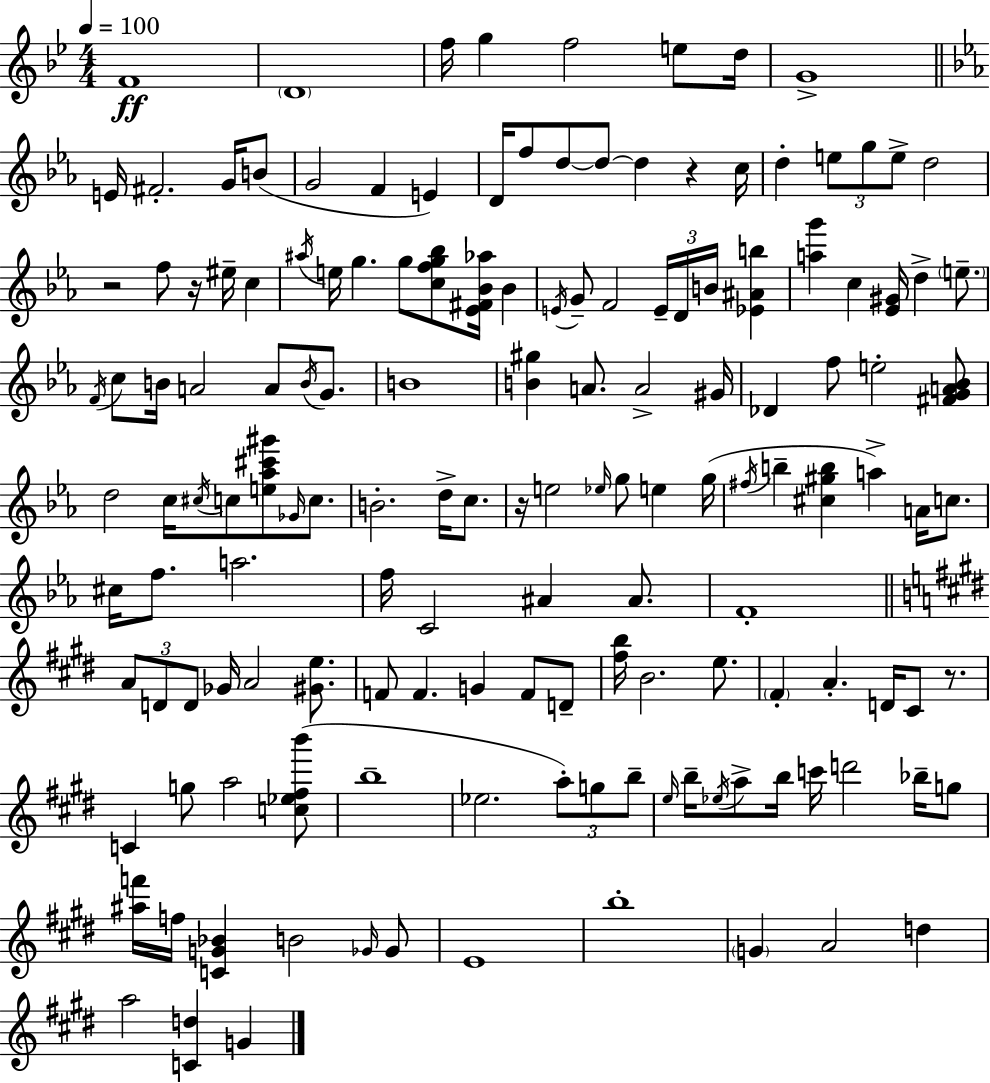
F4/w D4/w F5/s G5/q F5/h E5/e D5/s G4/w E4/s F#4/h. G4/s B4/e G4/h F4/q E4/q D4/s F5/e D5/e D5/e D5/q R/q C5/s D5/q 3(E5/e G5/e E5/e) D5/h R/h F5/e R/s E#5/s C5/q {A#5/s} E5/s G5/q. G5/e [C5,F5,G5,Bb5]/e [Eb4,F#4,Bb4,Ab5]/s Bb4/q {E4/s} G4/e F4/h 3(E4/s D4/s B4/s) [Eb4,A#4,B5]/q [A5,G6]/q C5/q [Eb4,G#4]/s D5/q E5/e. {F4/s} C5/e B4/s A4/h A4/e {B4/s} G4/e. B4/w [B4,G#5]/q A4/e. A4/h G#4/s Db4/q F5/e E5/h [F#4,G4,A4,Bb4]/e D5/h C5/s {C#5/s} C5/e [E5,Ab5,C#6,G#6]/e {Gb4/s} C5/e. B4/h. D5/s C5/e. R/s E5/h {Eb5/s} G5/e E5/q G5/s {F#5/s} B5/q [C#5,G#5,B5]/q A5/q A4/s C5/e. C#5/s F5/e. A5/h. F5/s C4/h A#4/q A#4/e. F4/w 3(A4/e D4/e D4/e) Gb4/s A4/h [G#4,E5]/e. F4/e F4/q. G4/q F4/e D4/e [F#5,B5]/s B4/h. E5/e. F#4/q A4/q. D4/s C#4/e R/e. C4/q G5/e A5/h [C5,Eb5,F#5,B6]/e B5/w Eb5/h. 3(A5/e G5/e B5/e) {E5/s} B5/s {Eb5/s} A5/e B5/s C6/s D6/h Bb5/s G5/e [A#5,F6]/s F5/s [C4,G4,Bb4]/q B4/h {Gb4/s} Gb4/e E4/w B5/w G4/q A4/h D5/q A5/h [C4,D5]/q G4/q